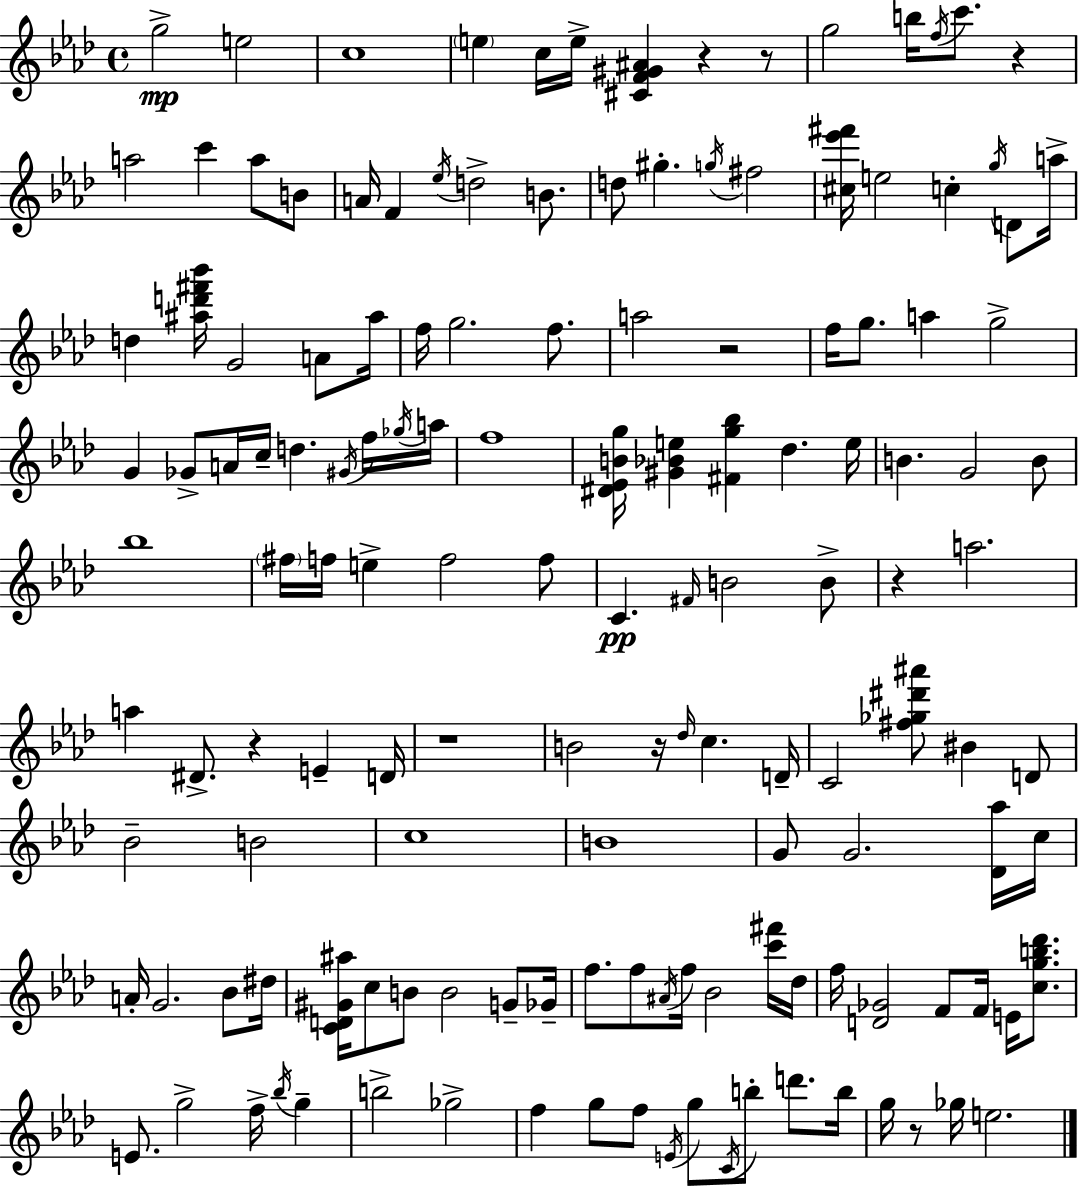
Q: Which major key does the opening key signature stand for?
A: Ab major